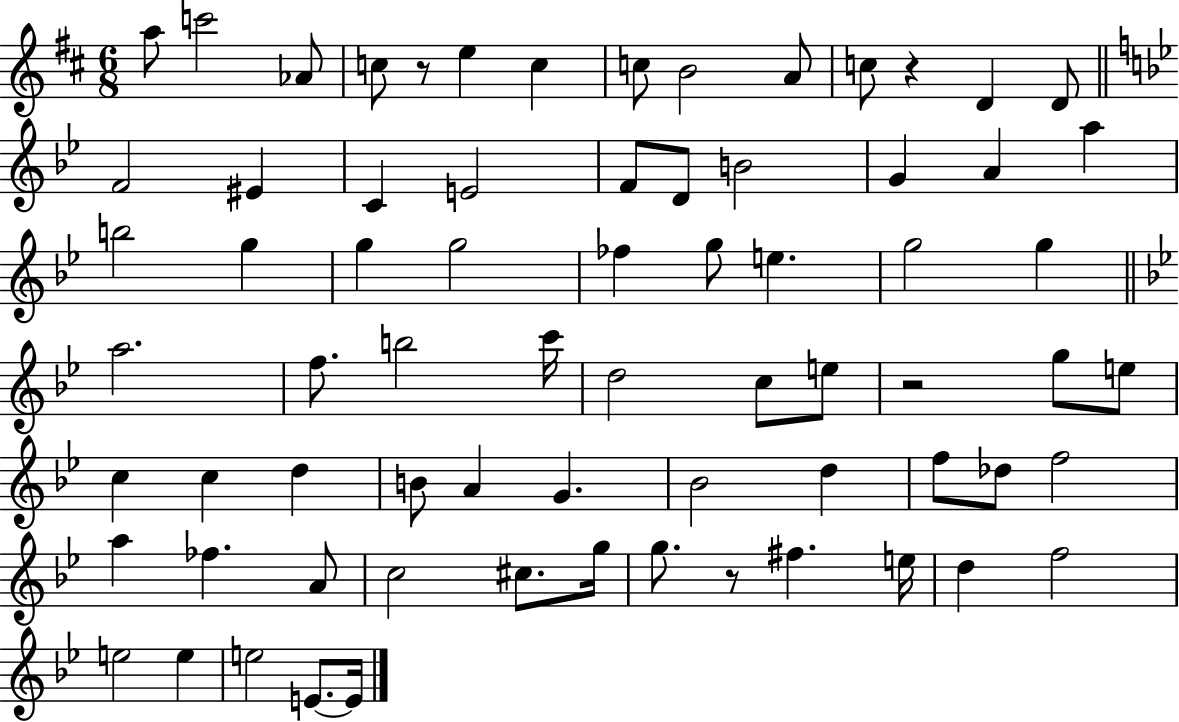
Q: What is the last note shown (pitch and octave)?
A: E4